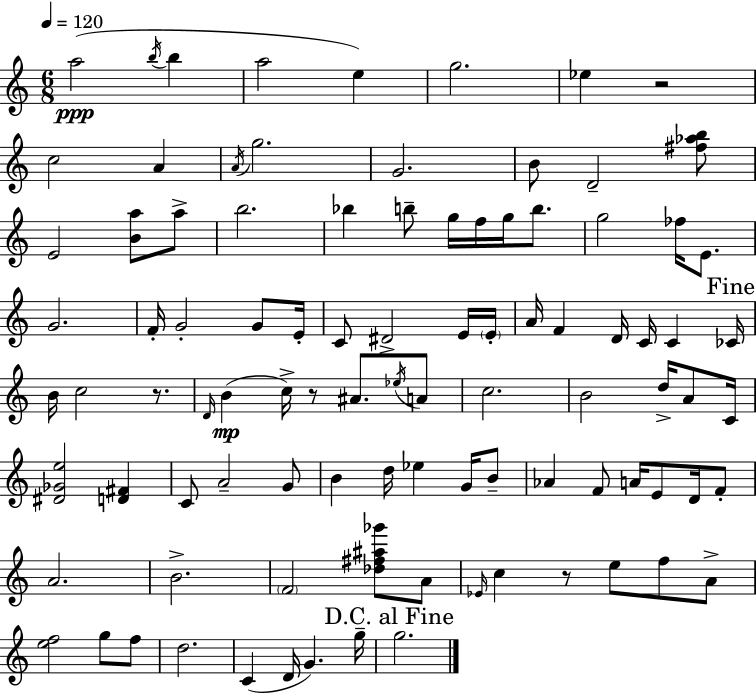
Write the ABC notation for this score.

X:1
T:
M:6/8
L:1/8
Q:1/4=120
K:Am
(!ppp!a4 {/b/2} b2 | a4 e2) | g6 | _e2 z4 |
c4 A2 | {/A/2} g6 | G6 | B !tenuto!D4 [^f_ab] |
E4 [Ba] !accent!a | b6 | _b2 !tenuto!=b g/2 f/2 g/2 =b3/2 | g4 _f/2 E3/2 |
G6 | .F/2 .G4 G .E/2 | C !accent!^D4 E/2 .E/2 | A/2 F2 D/2 C/2 C2 _C/2 "^Fine"|
B/2 c4 z3/2 | {D/2} (!mp!B2 !accent!c/2) z ^A3/2 {/_e/2} =A | c6 | B4 !accent!d/2 A C/2 |
[^D_Ge]4 [=D^F]2 | C !tenuto!A4 G | B2 d/2 _e2 G/2 !tenuto!B | _A2 F =A/2 E D/2 .F |
A6 | !accent!B6 | F4 [_d^f^a_g'] =A | {_E/2} c2 z =e f !accent!A |
[ef]4 g f | d6 | (C2 D/2 G3) !tenuto!g/2 | g6 "^D.C. al Fine"|]